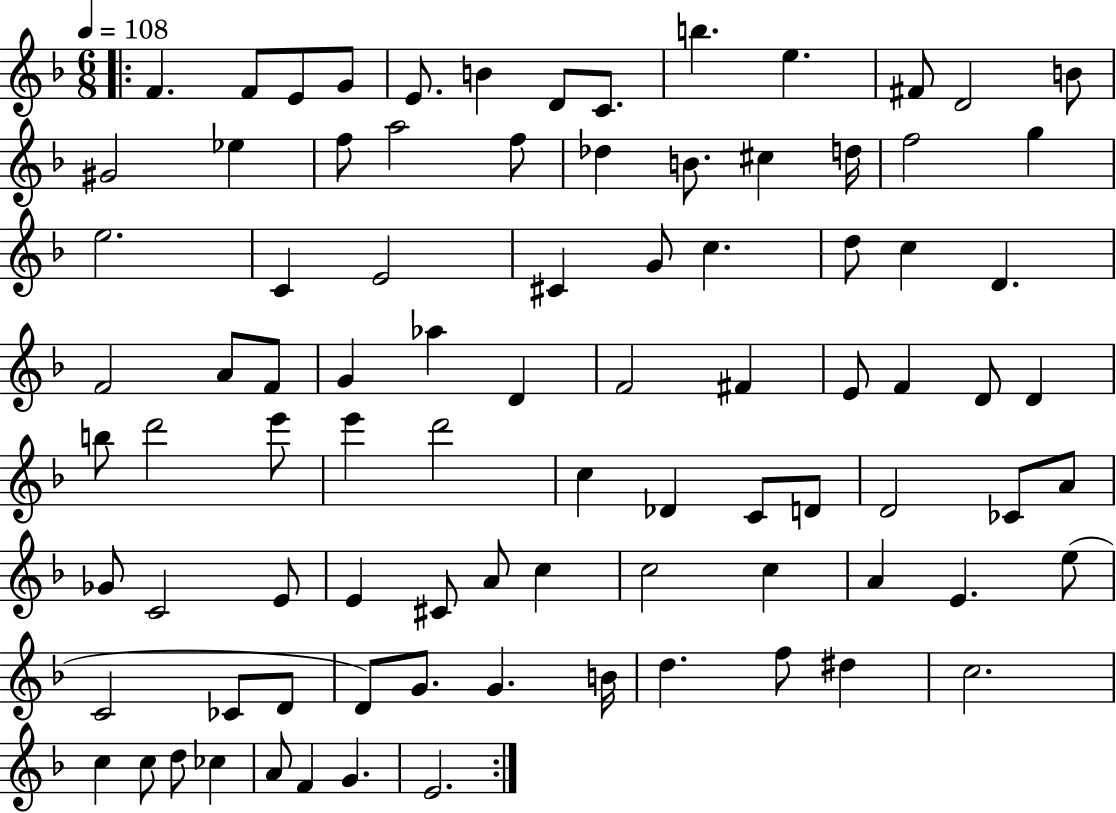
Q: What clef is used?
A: treble